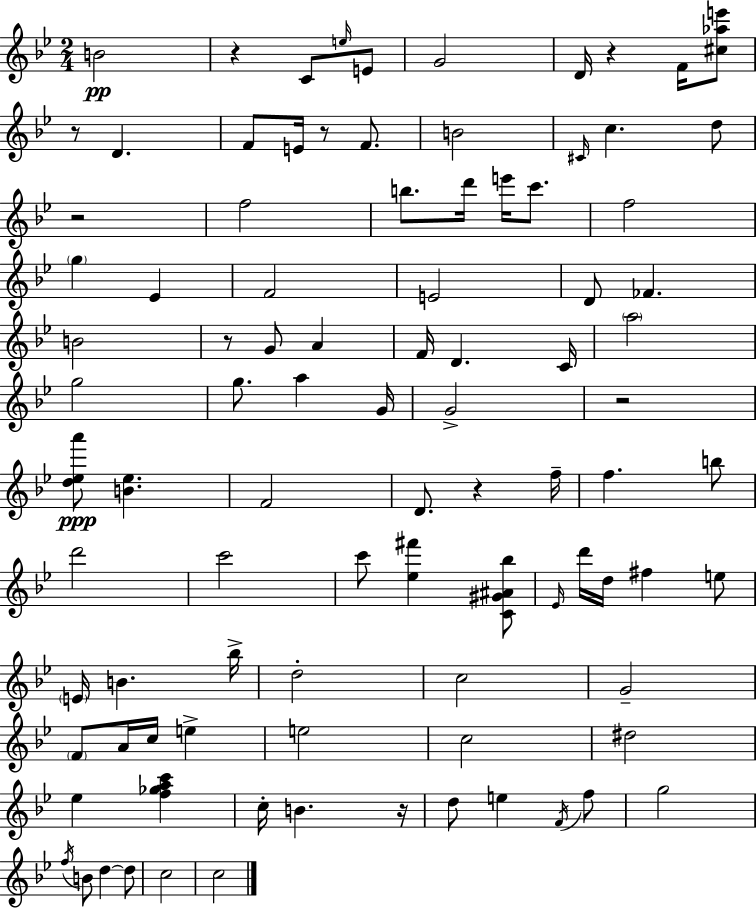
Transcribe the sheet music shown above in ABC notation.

X:1
T:
M:2/4
L:1/8
K:Gm
!pp!=B4 | z2 C {=e/2} =E | G4 | D/2 z2 F/2 [^c_a=e'] |
z D3 | F =E/2 z F3/2 | =B4 | {^C/2} =c3 d |
z4 | f4 | =b3/2 d'/2 =e'/2 c'3/2 | f4 |
g2 E2 | F4 | =E4 | D _F3 |
=B4 | z G A2 | F/2 D3 C/2 | a4 |
g4 | g3/2 a2 G/2 | !accent!G4 | z4 |
!ppp![dea'] [=Be]3 | F4 | D3/2 z2 !tenuto!f/2 | f3 =b |
d'4 | c'4 | c' [e^f']2 [C^G^Ab] | {E/2} d'/2 d/2 ^f2 =e |
=E/2 =B3 !accent!_b/2 | .d4 | c4 | !tenuto!G4 |
F A/2 c/2 !accent!=e2 | =e4 | c4 | ^d4 |
e2 [f_gac']2 | .c/2 =B3 z/2 | d =e2 {/F/2} f | g4 |
{/f/2} =B d2- d | c4 | c4 |]